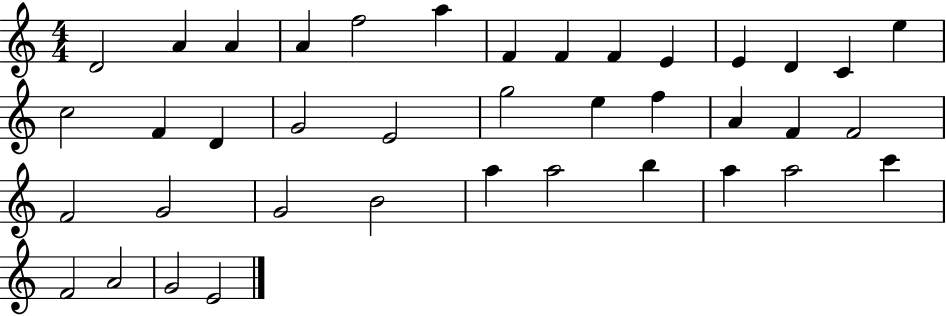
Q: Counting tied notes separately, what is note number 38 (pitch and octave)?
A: G4